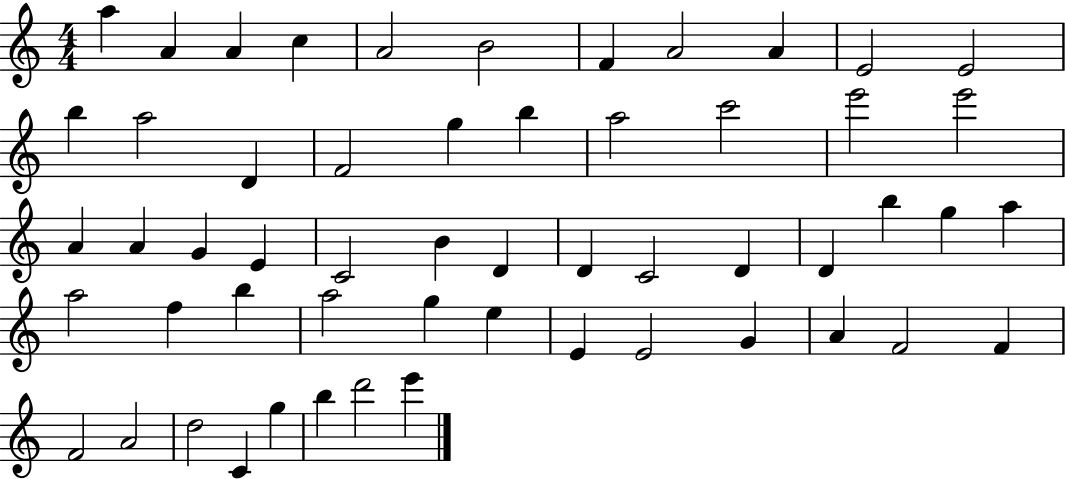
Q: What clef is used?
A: treble